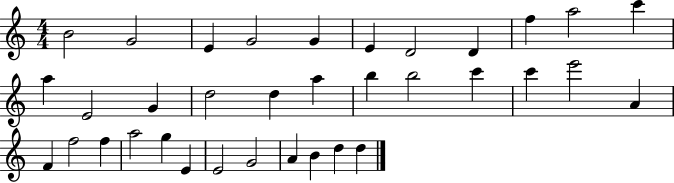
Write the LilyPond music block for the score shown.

{
  \clef treble
  \numericTimeSignature
  \time 4/4
  \key c \major
  b'2 g'2 | e'4 g'2 g'4 | e'4 d'2 d'4 | f''4 a''2 c'''4 | \break a''4 e'2 g'4 | d''2 d''4 a''4 | b''4 b''2 c'''4 | c'''4 e'''2 a'4 | \break f'4 f''2 f''4 | a''2 g''4 e'4 | e'2 g'2 | a'4 b'4 d''4 d''4 | \break \bar "|."
}